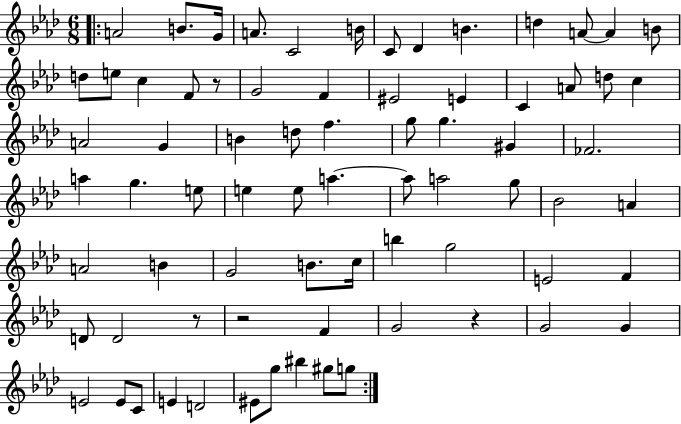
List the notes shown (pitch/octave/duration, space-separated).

A4/h B4/e. G4/s A4/e. C4/h B4/s C4/e Db4/q B4/q. D5/q A4/e A4/q B4/e D5/e E5/e C5/q F4/e R/e G4/h F4/q E#4/h E4/q C4/q A4/e D5/e C5/q A4/h G4/q B4/q D5/e F5/q. G5/e G5/q. G#4/q Fb4/h. A5/q G5/q. E5/e E5/q E5/e A5/q. A5/e A5/h G5/e Bb4/h A4/q A4/h B4/q G4/h B4/e. C5/s B5/q G5/h E4/h F4/q D4/e D4/h R/e R/h F4/q G4/h R/q G4/h G4/q E4/h E4/e C4/e E4/q D4/h E#4/e G5/e B#5/q G#5/e G5/e